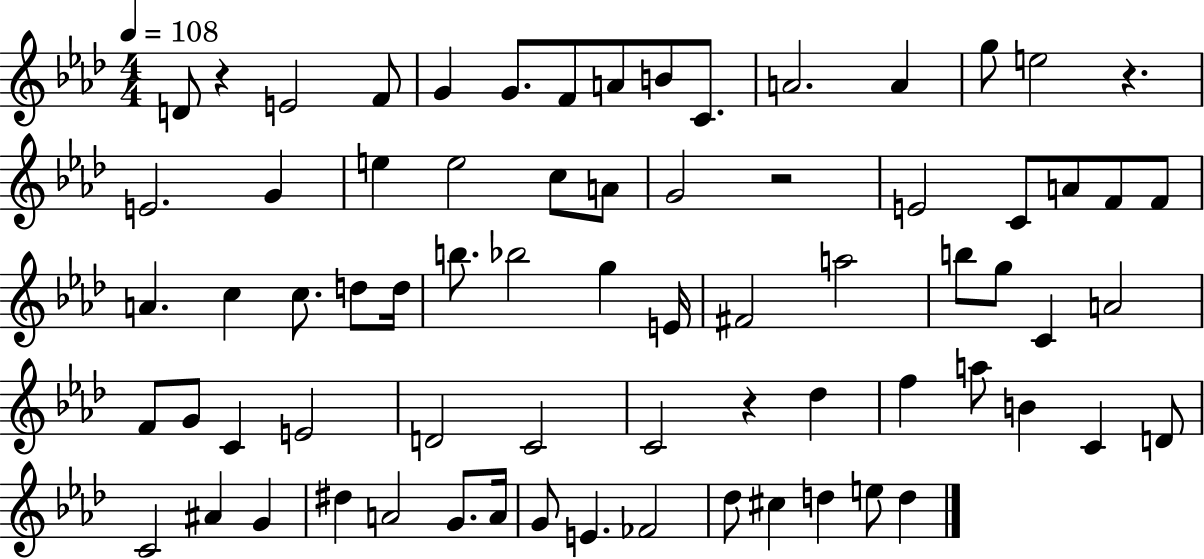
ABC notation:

X:1
T:
M:4/4
L:1/8
Q:1/4=108
K:Ab
=D z2 =E4 F | G2 G3/2 F =A =B C3/2 | =A6 =A2 | g =e4 z3 |
=E6 G2 | =e2 =e4 c =A | G4 z4 | =E4 C =A F F |
=A3 c2 c3/2 =d =d/2 | =b3/2 _b4 g2 =E/2 | ^F4 =a4 | =b g C2 =A4 |
F G C2 =E4 | =D4 C4 | C4 z2 d2 | f2 =a =B2 C2 =D |
C4 ^A2 G2 | ^d2 =A4 G3/2 =A/2 | G =E3 _F4 | d ^c2 =d2 =e =d2 |]